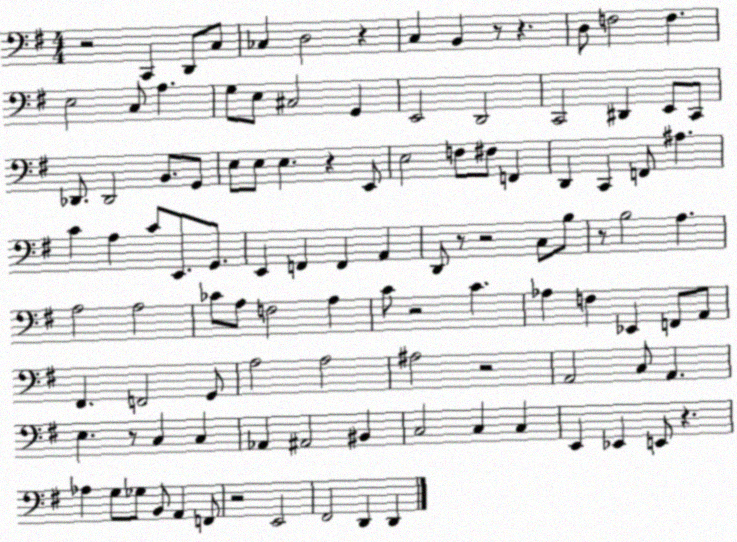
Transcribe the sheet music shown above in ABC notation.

X:1
T:
M:4/4
L:1/8
K:G clef=bass
z4 C,,2 D,, C, | _C,2 D,4 z2 | C,2 B,,2 z z3 | D, =F,4 =F,3 |
E,4 C, A,3 | G, E, ^C,4 G,,2 | E,,4 D,,4 | C,,4 ^D,,2 E,, C,, |
_D,,3/2 _D,,4 B,,3/2 G,, | E, E, E,3 z2 E,, | E,4 =F, ^F, =F,,2 | D,,2 C,,2 =F,, ^A,3 |
C2 A,2 C E,,3/2 G,,3/2 | E,,2 =F,,2 =F,,2 A,,2 | D,, z z4 C, B, | z B,4 A,3 |
A,4 A,4 | _C A, =F,4 A,2 | C z4 C3 | _A,2 =F,2 _E,,2 =F,, =A,, |
F,,3 =F,,4 G,, | A,4 A,4 | ^A,4 z4 | A,,4 C, A,,3 |
E,3 z C,2 C,2 | _A,,2 ^A,,4 ^B,,2 | C,4 C,2 C,2 | E,,2 _E,,2 =E,, z3 |
_A,2 G, _G, B,, =A,,2 =F,, | z4 E,,4 | F,,4 D,,2 D,,2 |]